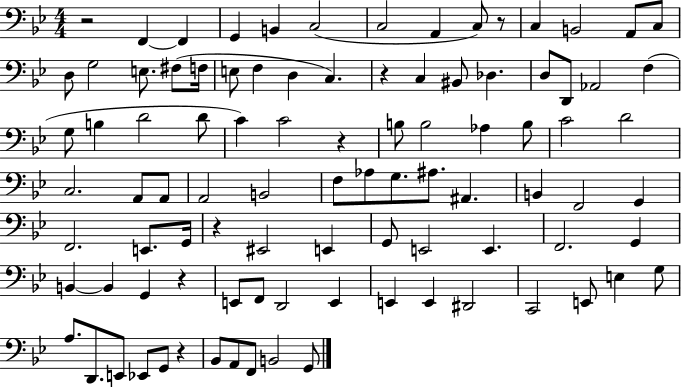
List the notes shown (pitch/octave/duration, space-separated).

R/h F2/q F2/q G2/q B2/q C3/h C3/h A2/q C3/e R/e C3/q B2/h A2/e C3/e D3/e G3/h E3/e. F#3/e F3/s E3/e F3/q D3/q C3/q. R/q C3/q B#2/e Db3/q. D3/e D2/e Ab2/h F3/q G3/e B3/q D4/h D4/e C4/q C4/h R/q B3/e B3/h Ab3/q B3/e C4/h D4/h C3/h. A2/e A2/e A2/h B2/h F3/e Ab3/e G3/e. A#3/e. A#2/q. B2/q F2/h G2/q F2/h. E2/e. G2/s R/q E#2/h E2/q G2/e E2/h E2/q. F2/h. G2/q B2/q B2/q G2/q R/q E2/e F2/e D2/h E2/q E2/q E2/q D#2/h C2/h E2/e E3/q G3/e A3/e. D2/e. E2/e Eb2/e G2/e R/q Bb2/e A2/e F2/e B2/h G2/e